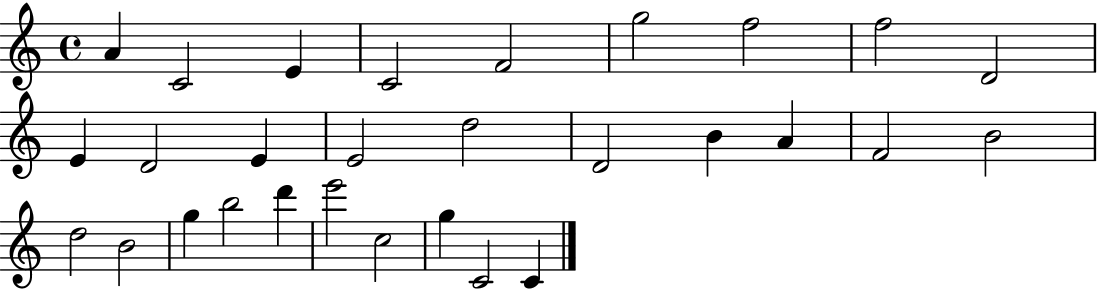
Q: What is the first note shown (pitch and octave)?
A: A4